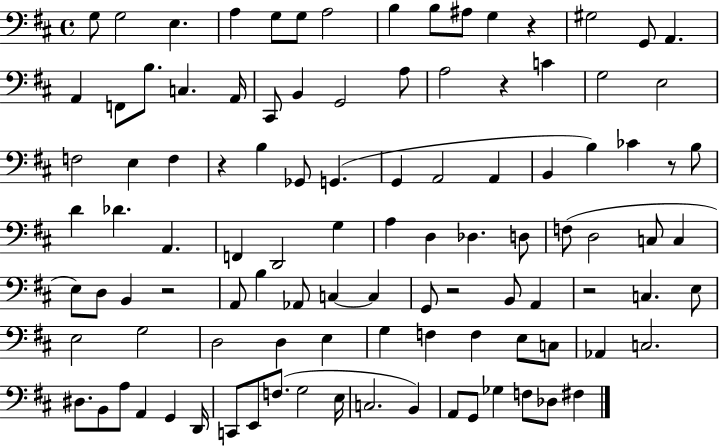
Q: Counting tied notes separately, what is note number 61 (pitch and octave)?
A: C3